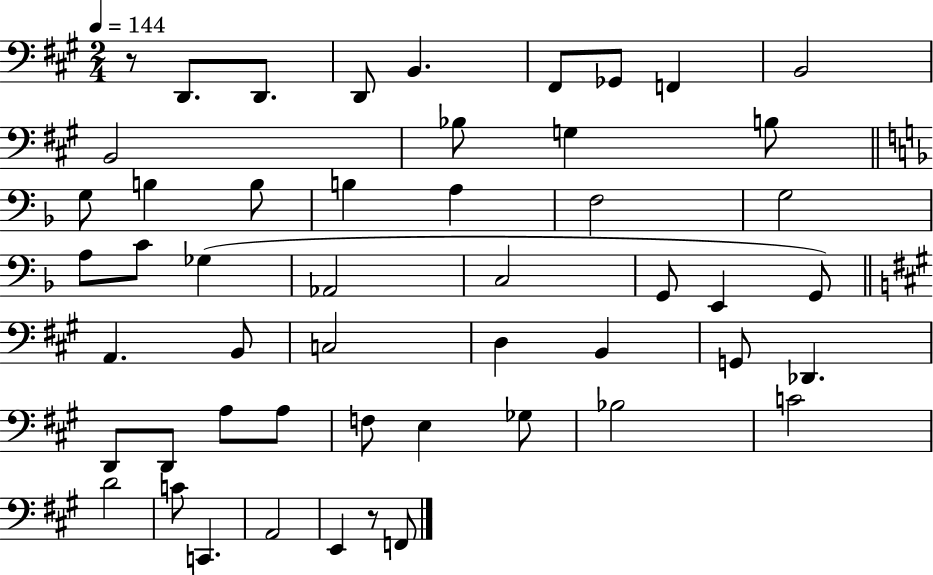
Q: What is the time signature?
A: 2/4